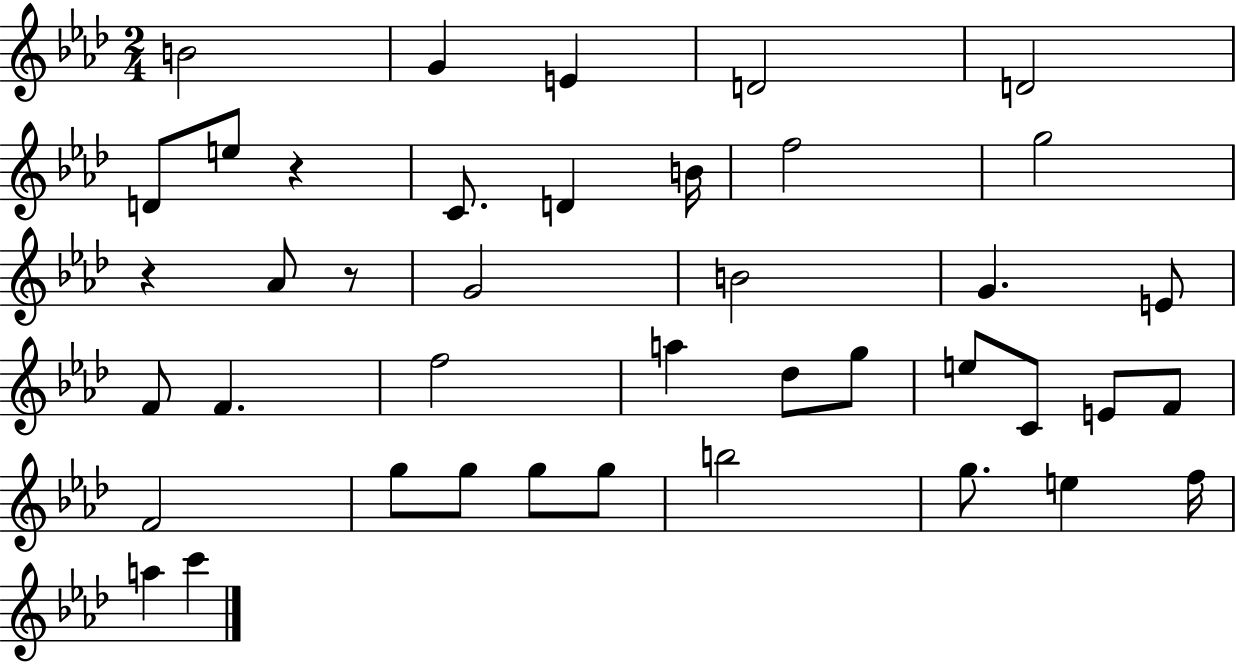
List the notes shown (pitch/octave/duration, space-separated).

B4/h G4/q E4/q D4/h D4/h D4/e E5/e R/q C4/e. D4/q B4/s F5/h G5/h R/q Ab4/e R/e G4/h B4/h G4/q. E4/e F4/e F4/q. F5/h A5/q Db5/e G5/e E5/e C4/e E4/e F4/e F4/h G5/e G5/e G5/e G5/e B5/h G5/e. E5/q F5/s A5/q C6/q